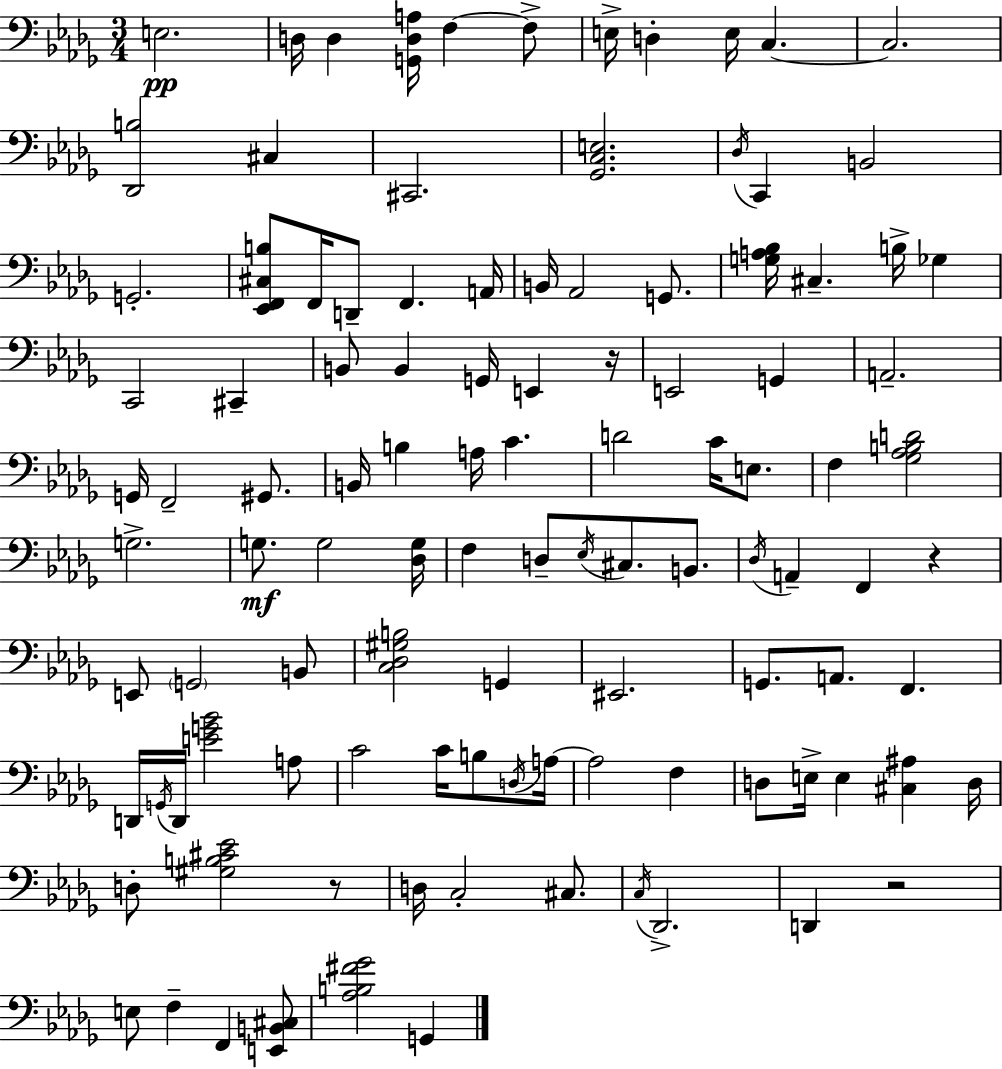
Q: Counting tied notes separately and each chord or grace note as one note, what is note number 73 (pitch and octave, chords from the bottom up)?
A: F2